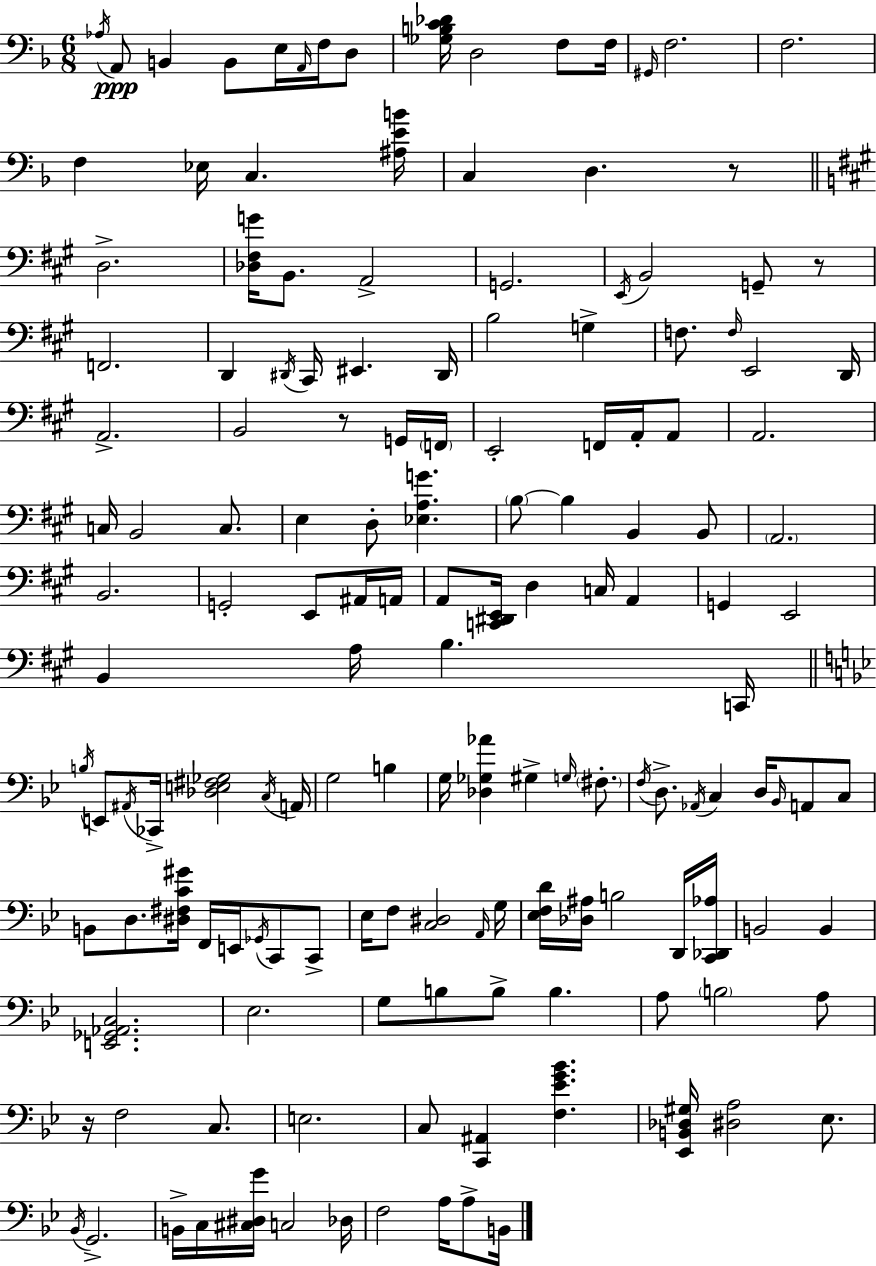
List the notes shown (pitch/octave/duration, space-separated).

{Ab3/s} A2/e B2/q B2/e E3/s {A2/s} F3/s D3/e [Gb3,B3,C4,Db4]/s D3/h F3/e F3/s {G#2/s} F3/h. F3/h. F3/q Eb3/s C3/q. [A#3,E4,B4]/s C3/q D3/q. R/e D3/h. [Db3,F#3,G4]/s B2/e. A2/h G2/h. {E2/s} B2/h G2/e R/e F2/h. D2/q {D#2/s} C#2/s E#2/q. D#2/s B3/h G3/q F3/e. {F3/s} E2/h D2/s A2/h. B2/h R/e G2/s F2/s E2/h F2/s A2/s A2/e A2/h. C3/s B2/h C3/e. E3/q D3/e [Eb3,A3,G4]/q. B3/e B3/q B2/q B2/e A2/h. B2/h. G2/h E2/e A#2/s A2/s A2/e [C2,D#2,E2]/s D3/q C3/s A2/q G2/q E2/h B2/q A3/s B3/q. C2/s {B3/s} E2/e {A#2/s} Cb2/s [Db3,E3,F#3,Gb3]/h {C3/s} A2/s G3/h B3/q G3/s [Db3,Gb3,Ab4]/q G#3/q {G3/s} F#3/e. {F3/s} D3/e. {Ab2/s} C3/q D3/s {Bb2/s} A2/e C3/e B2/e D3/e. [D#3,F#3,C4,G#4]/s F2/s E2/s {Gb2/s} C2/e C2/e Eb3/s F3/e [C3,D#3]/h {A2/s} G3/s [Eb3,F3,D4]/s [Db3,A#3]/s B3/h D2/s [C2,Db2,Ab3]/s B2/h B2/q [E2,Gb2,Ab2,C3]/h. Eb3/h. G3/e B3/e B3/e B3/q. A3/e B3/h A3/e R/s F3/h C3/e. E3/h. C3/e [C2,A#2]/q [F3,Eb4,G4,Bb4]/q. [Eb2,B2,Db3,G#3]/s [D#3,A3]/h Eb3/e. {Bb2/s} G2/h. B2/s C3/s [C#3,D#3,G4]/s C3/h Db3/s F3/h A3/s A3/e B2/s